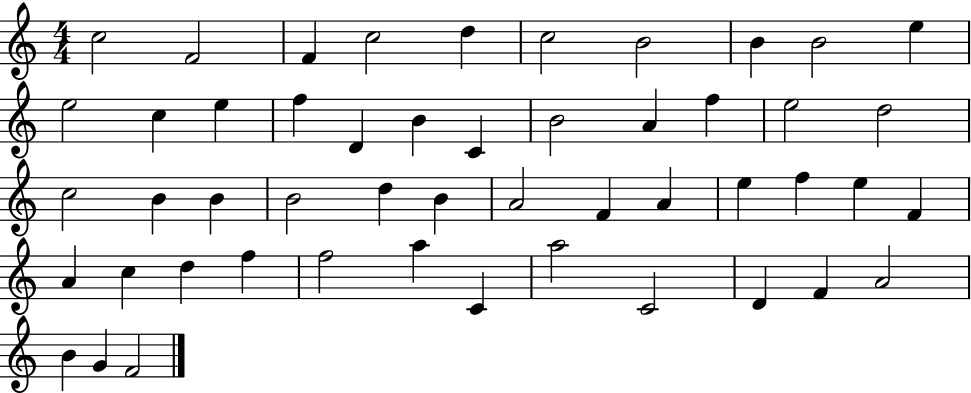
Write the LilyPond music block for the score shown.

{
  \clef treble
  \numericTimeSignature
  \time 4/4
  \key c \major
  c''2 f'2 | f'4 c''2 d''4 | c''2 b'2 | b'4 b'2 e''4 | \break e''2 c''4 e''4 | f''4 d'4 b'4 c'4 | b'2 a'4 f''4 | e''2 d''2 | \break c''2 b'4 b'4 | b'2 d''4 b'4 | a'2 f'4 a'4 | e''4 f''4 e''4 f'4 | \break a'4 c''4 d''4 f''4 | f''2 a''4 c'4 | a''2 c'2 | d'4 f'4 a'2 | \break b'4 g'4 f'2 | \bar "|."
}